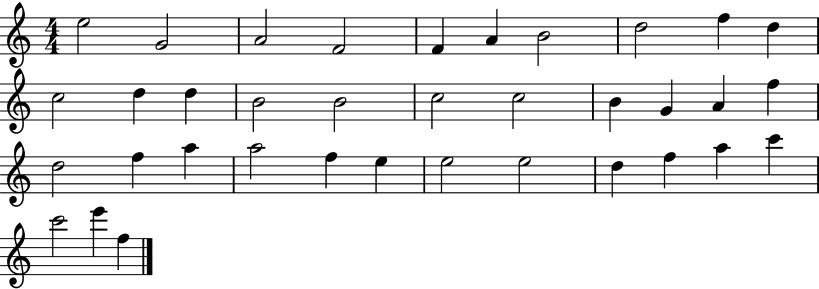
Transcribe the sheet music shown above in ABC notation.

X:1
T:
M:4/4
L:1/8
K:C
e4 G4 | A4 F4 | F2 A2 B4 | d4 f2 d2 |
c4 d2 d2 | B4 B4 | c4 c4 | B2 G2 A2 f2 |
d4 f2 a2 | a4 f2 e2 | e4 e4 | d2 f2 a2 c'2 |
c'4 e'2 f2 |]